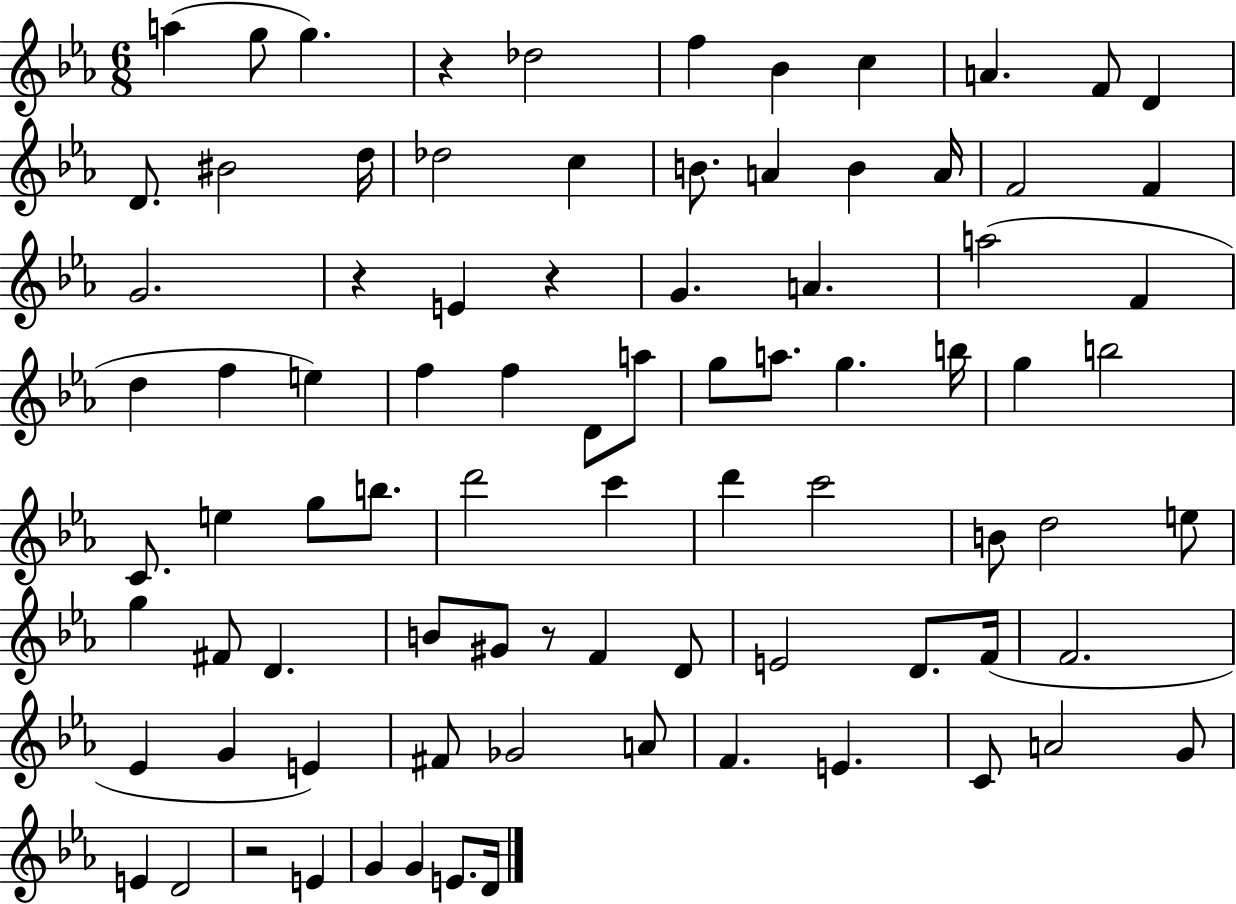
A5/q G5/e G5/q. R/q Db5/h F5/q Bb4/q C5/q A4/q. F4/e D4/q D4/e. B#4/h D5/s Db5/h C5/q B4/e. A4/q B4/q A4/s F4/h F4/q G4/h. R/q E4/q R/q G4/q. A4/q. A5/h F4/q D5/q F5/q E5/q F5/q F5/q D4/e A5/e G5/e A5/e. G5/q. B5/s G5/q B5/h C4/e. E5/q G5/e B5/e. D6/h C6/q D6/q C6/h B4/e D5/h E5/e G5/q F#4/e D4/q. B4/e G#4/e R/e F4/q D4/e E4/h D4/e. F4/s F4/h. Eb4/q G4/q E4/q F#4/e Gb4/h A4/e F4/q. E4/q. C4/e A4/h G4/e E4/q D4/h R/h E4/q G4/q G4/q E4/e. D4/s